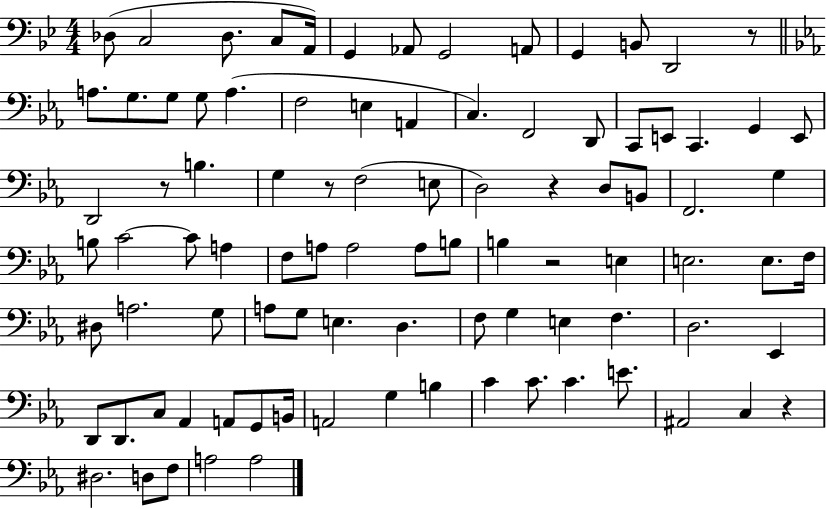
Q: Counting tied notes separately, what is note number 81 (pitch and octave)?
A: C3